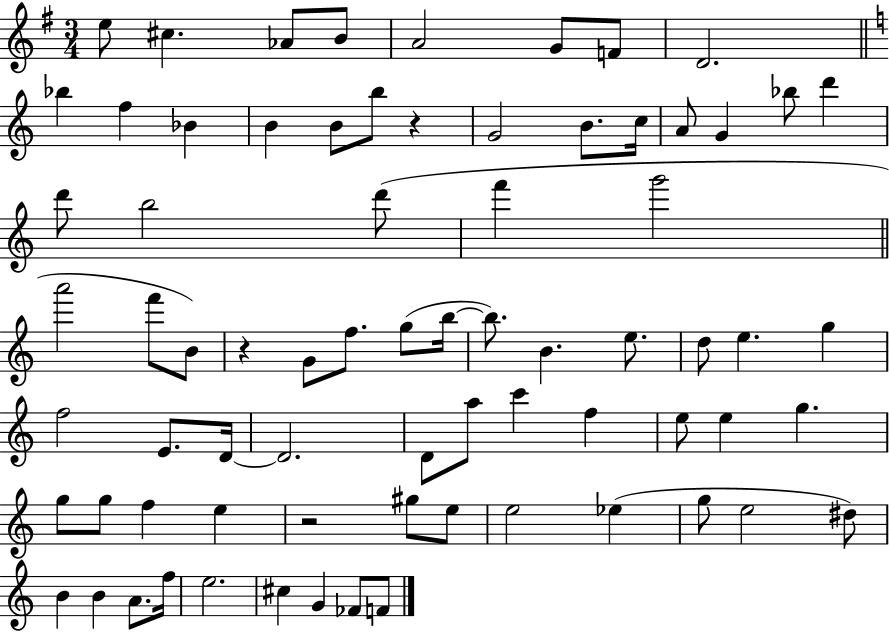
X:1
T:
M:3/4
L:1/8
K:G
e ^c3 _A B | A4 G =F | D6 ||
K:C
_b2 f2 _B2 | B2 B b z2 | G4 B3/2 c/2 | A G2 _b d'2 |
d' b4 (d' | f'2 g'4 ||
K:C
a'4 f' B) | z2 G f3/2 (g b/2- | b3/2) B3 e3/2 | d e3 g2 |
f4 E3/2 D/2- | D6 | D a c'2 f2 | e e2 g3 |
g g f2 e2 | z4 ^g e | e4 (_e2 | g e4 ^d) |
B2 B2 A3/2 f/2 | e6 | ^c2 G2 _F =F |]